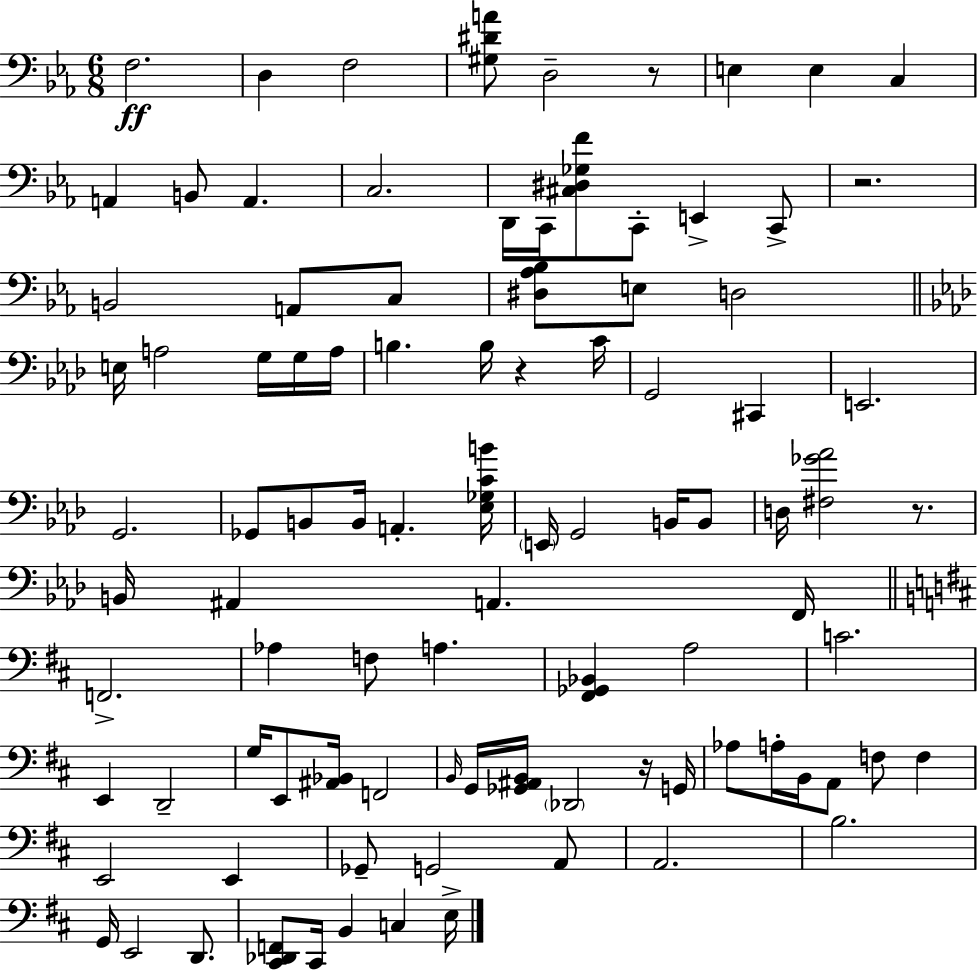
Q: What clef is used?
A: bass